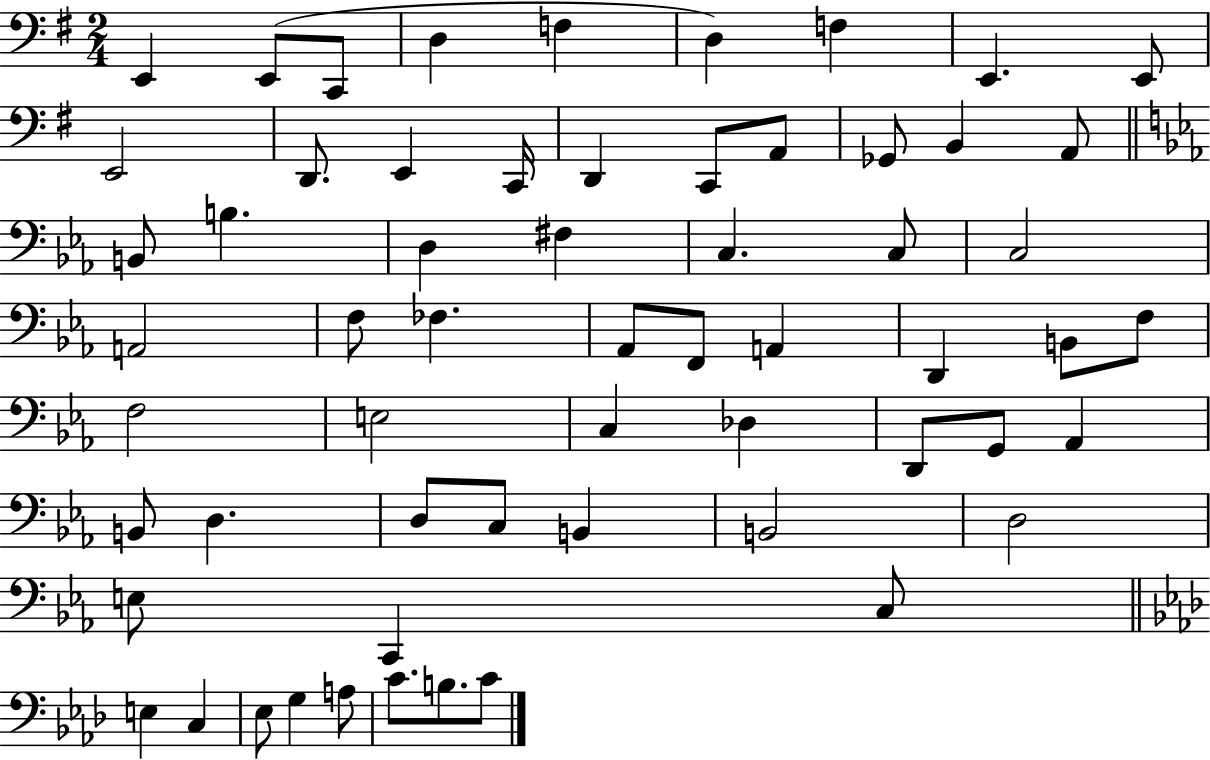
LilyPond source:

{
  \clef bass
  \numericTimeSignature
  \time 2/4
  \key g \major
  e,4 e,8( c,8 | d4 f4 | d4) f4 | e,4. e,8 | \break e,2 | d,8. e,4 c,16 | d,4 c,8 a,8 | ges,8 b,4 a,8 | \break \bar "||" \break \key ees \major b,8 b4. | d4 fis4 | c4. c8 | c2 | \break a,2 | f8 fes4. | aes,8 f,8 a,4 | d,4 b,8 f8 | \break f2 | e2 | c4 des4 | d,8 g,8 aes,4 | \break b,8 d4. | d8 c8 b,4 | b,2 | d2 | \break e8 c,4 c8 | \bar "||" \break \key aes \major e4 c4 | ees8 g4 a8 | c'8. b8. c'8 | \bar "|."
}